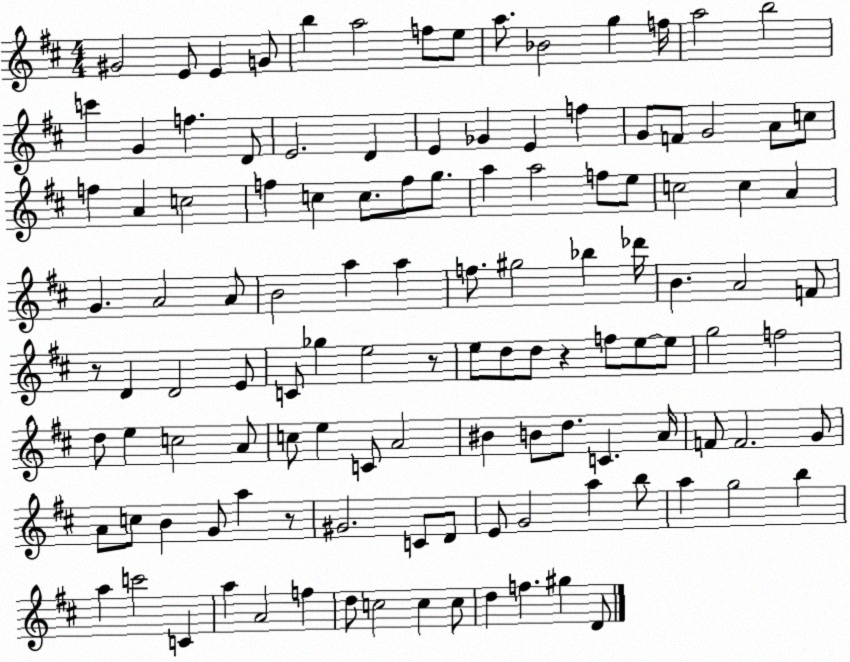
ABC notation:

X:1
T:
M:4/4
L:1/8
K:D
^G4 E E2 =G | b2 a4 =f e | a3/2 _B4 g2 =f/2 | a4 b4 |
=c'2 G2 =f3 D | E6 D2 | E2 _G2 E2 =f2 | G =F G4 A =c |
=f2 A2 =c4 | =f2 =c2 =c3/2 =f g3/2 | a2 a4 =f e | =c4 =c2 A2 |
G3 A4 A | B4 a2 a2 | =f3/2 ^g4 _b2 _d'/2 | B3 A4 =F |
z D2 D4 E | =C _g2 e4 z | e d d z2 =f e- e | g4 =f4 |
d e2 =c4 A | =c e2 =C A4 | ^B2 =B d3/2 =C3 A/2 | =F =F6 G |
A =c B2 G a2 z | ^G6 =C D | E G4 a2 b | a2 g4 b2 |
a2 =c'4 =C2 | a2 A4 =f2 | d =c4 =c2 =c | d2 =f3 ^g2 D |]